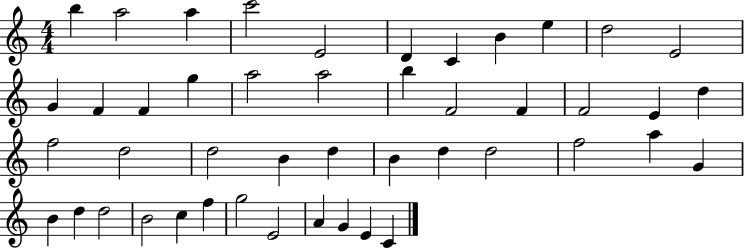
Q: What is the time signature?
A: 4/4